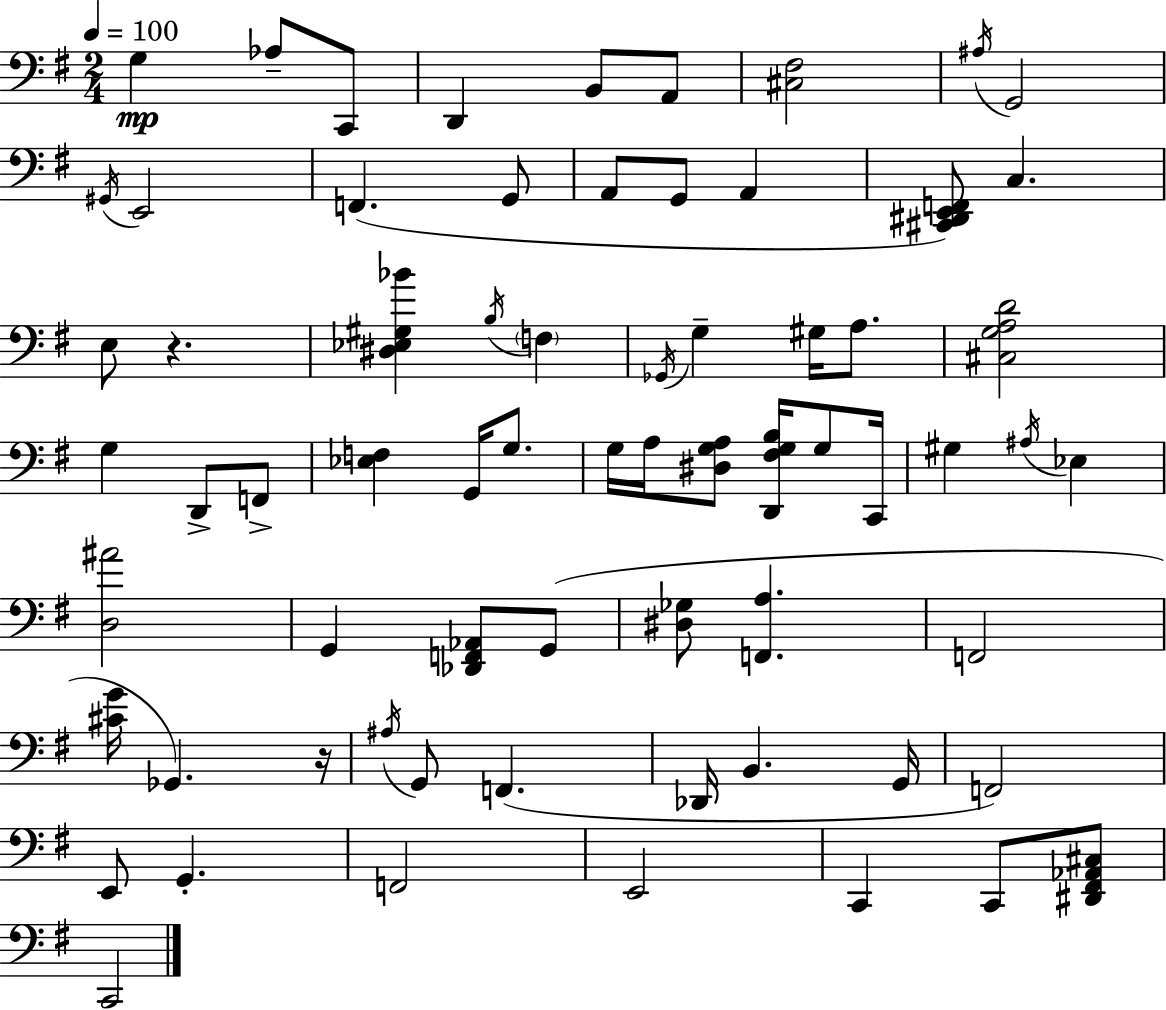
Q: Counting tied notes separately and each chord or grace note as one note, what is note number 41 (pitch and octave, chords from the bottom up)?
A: A#3